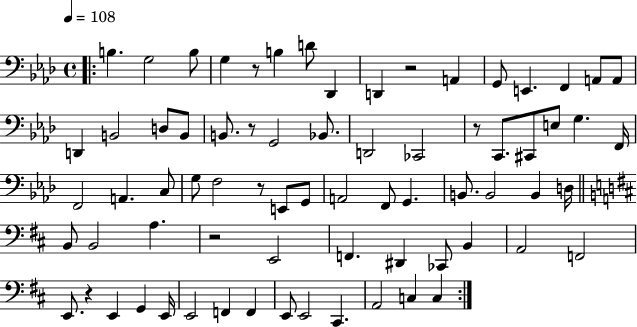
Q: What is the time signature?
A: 4/4